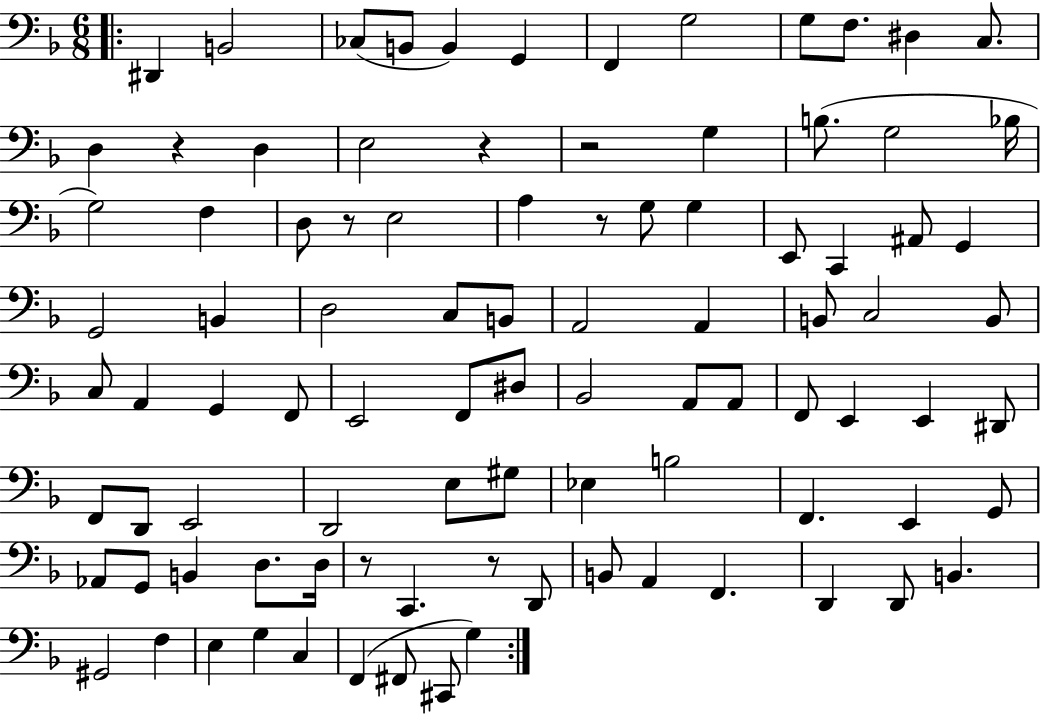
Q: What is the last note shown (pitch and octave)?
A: G3